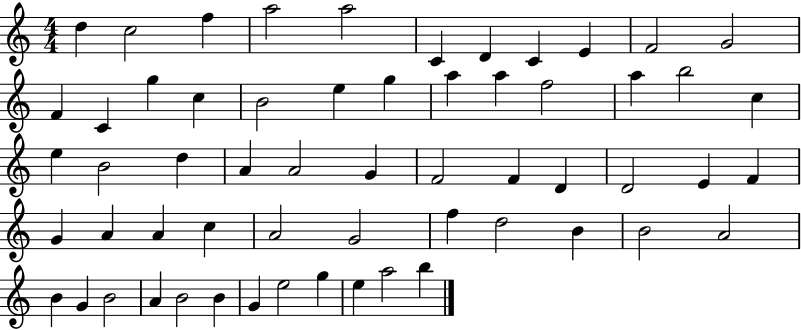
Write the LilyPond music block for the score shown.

{
  \clef treble
  \numericTimeSignature
  \time 4/4
  \key c \major
  d''4 c''2 f''4 | a''2 a''2 | c'4 d'4 c'4 e'4 | f'2 g'2 | \break f'4 c'4 g''4 c''4 | b'2 e''4 g''4 | a''4 a''4 f''2 | a''4 b''2 c''4 | \break e''4 b'2 d''4 | a'4 a'2 g'4 | f'2 f'4 d'4 | d'2 e'4 f'4 | \break g'4 a'4 a'4 c''4 | a'2 g'2 | f''4 d''2 b'4 | b'2 a'2 | \break b'4 g'4 b'2 | a'4 b'2 b'4 | g'4 e''2 g''4 | e''4 a''2 b''4 | \break \bar "|."
}